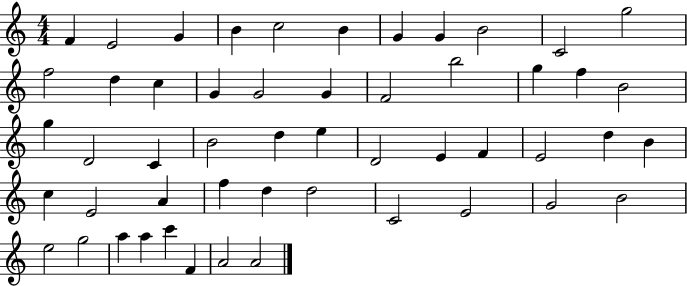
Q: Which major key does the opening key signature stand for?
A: C major